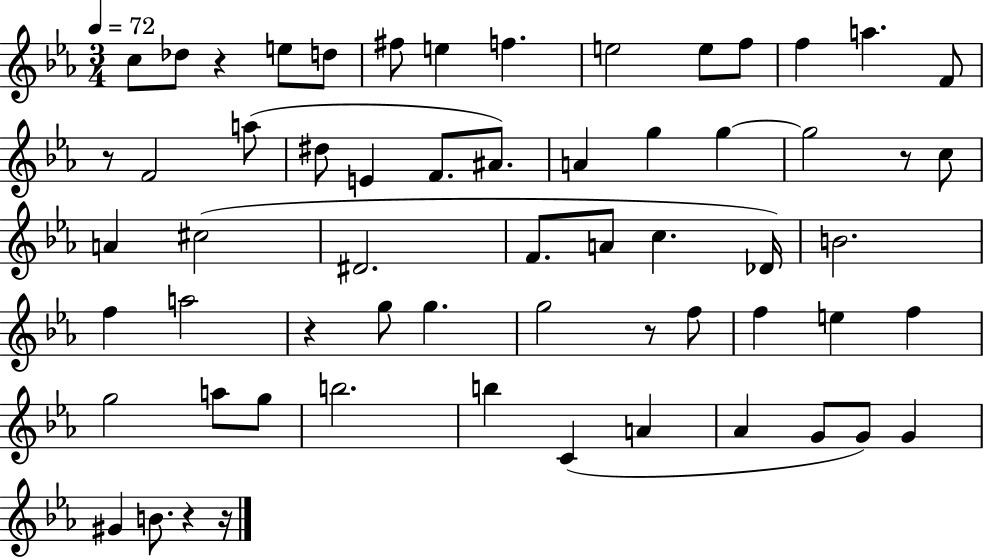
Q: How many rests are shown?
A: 7